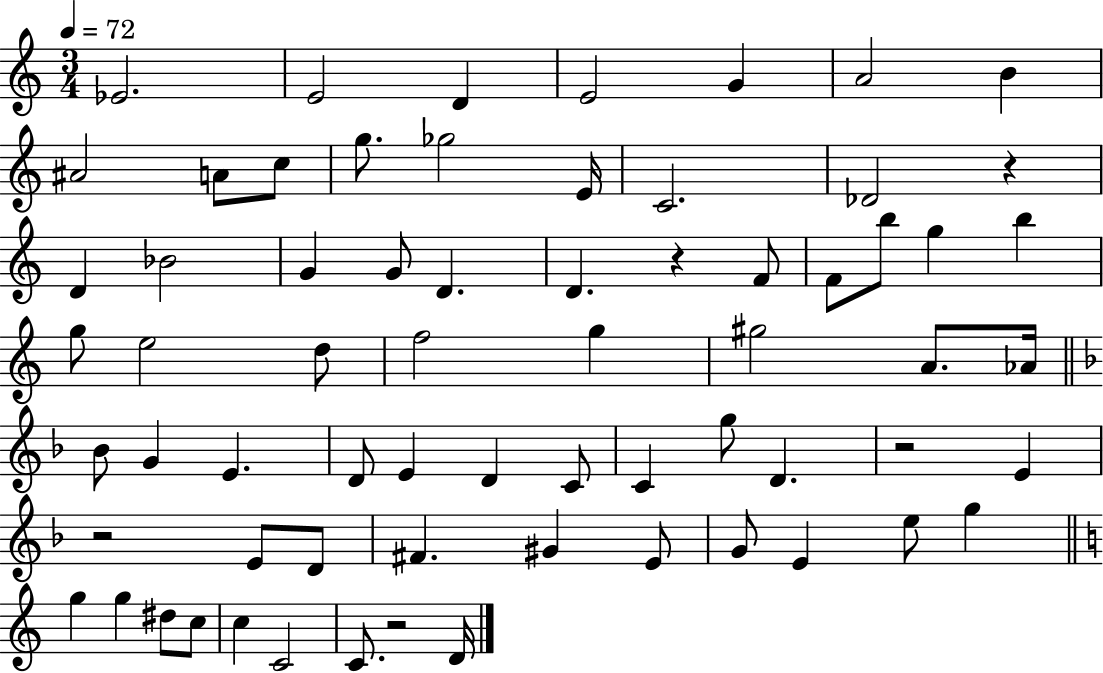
Eb4/h. E4/h D4/q E4/h G4/q A4/h B4/q A#4/h A4/e C5/e G5/e. Gb5/h E4/s C4/h. Db4/h R/q D4/q Bb4/h G4/q G4/e D4/q. D4/q. R/q F4/e F4/e B5/e G5/q B5/q G5/e E5/h D5/e F5/h G5/q G#5/h A4/e. Ab4/s Bb4/e G4/q E4/q. D4/e E4/q D4/q C4/e C4/q G5/e D4/q. R/h E4/q R/h E4/e D4/e F#4/q. G#4/q E4/e G4/e E4/q E5/e G5/q G5/q G5/q D#5/e C5/e C5/q C4/h C4/e. R/h D4/s